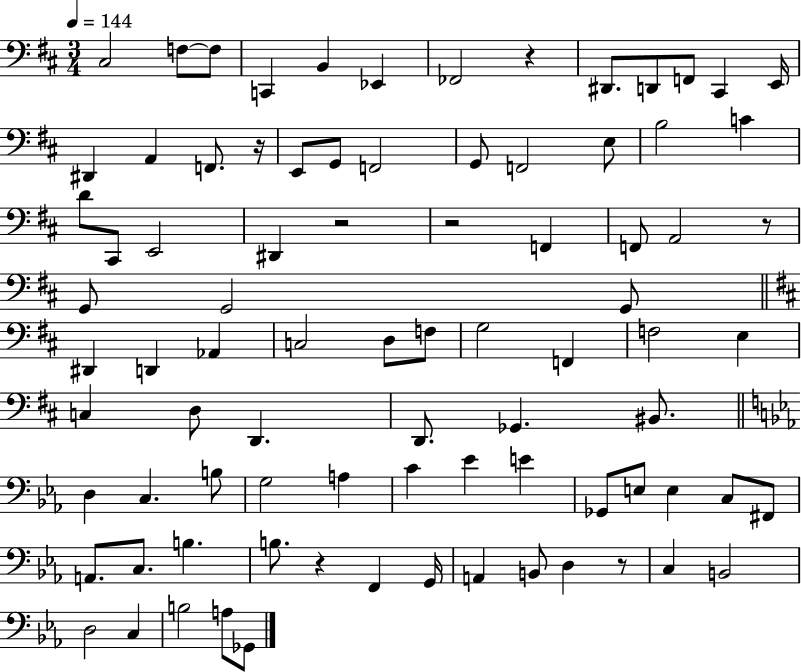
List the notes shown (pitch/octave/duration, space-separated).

C#3/h F3/e F3/e C2/q B2/q Eb2/q Fb2/h R/q D#2/e. D2/e F2/e C#2/q E2/s D#2/q A2/q F2/e. R/s E2/e G2/e F2/h G2/e F2/h E3/e B3/h C4/q D4/e C#2/e E2/h D#2/q R/h R/h F2/q F2/e A2/h R/e G2/e G2/h G2/e D#2/q D2/q Ab2/q C3/h D3/e F3/e G3/h F2/q F3/h E3/q C3/q D3/e D2/q. D2/e. Gb2/q. B#2/e. D3/q C3/q. B3/e G3/h A3/q C4/q Eb4/q E4/q Gb2/e E3/e E3/q C3/e F#2/e A2/e. C3/e. B3/q. B3/e. R/q F2/q G2/s A2/q B2/e D3/q R/e C3/q B2/h D3/h C3/q B3/h A3/e Gb2/e